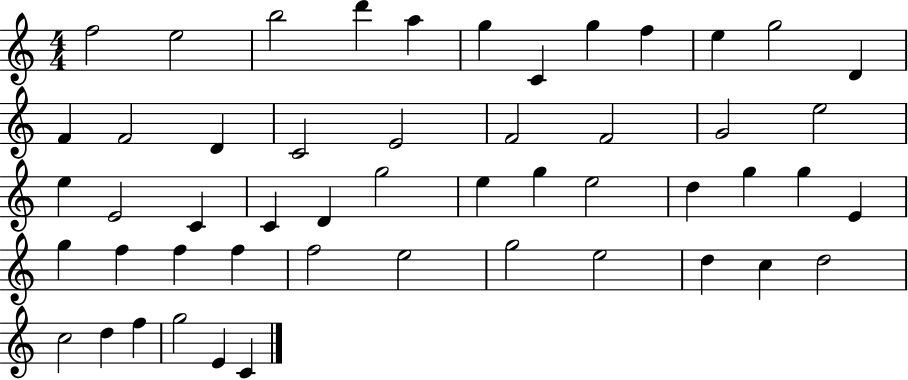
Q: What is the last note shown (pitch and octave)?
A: C4